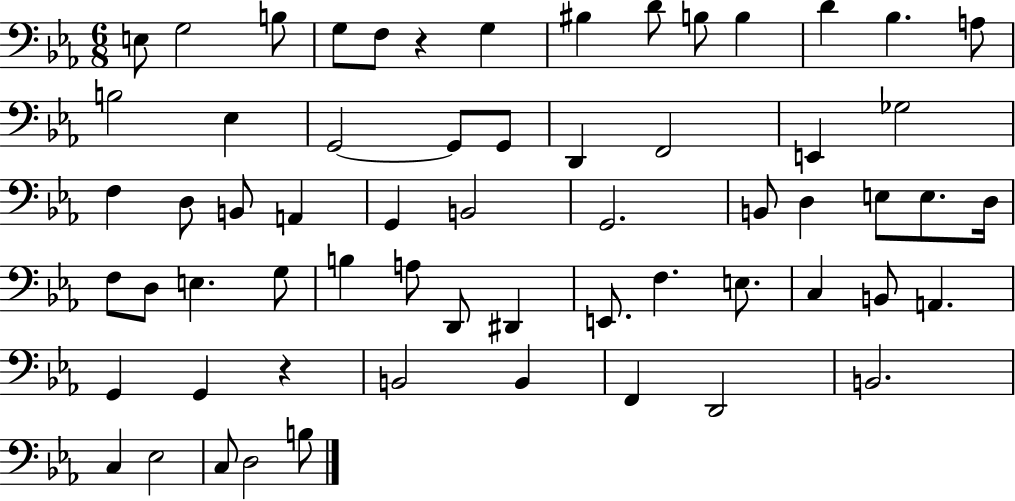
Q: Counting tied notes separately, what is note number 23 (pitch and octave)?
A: F3